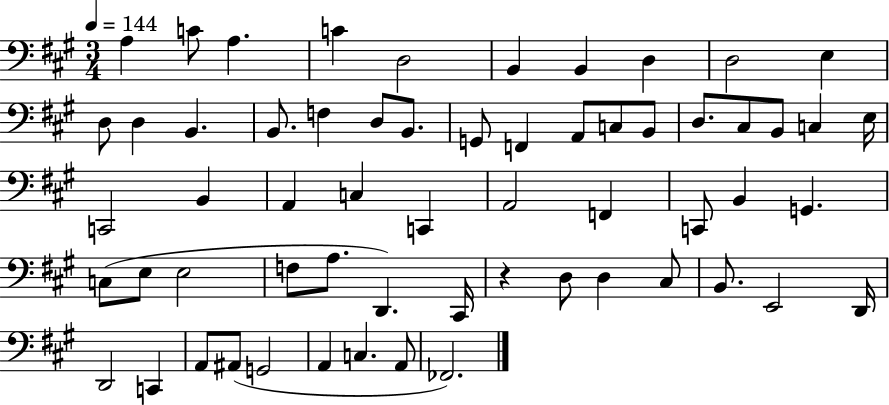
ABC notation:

X:1
T:
M:3/4
L:1/8
Q:1/4=144
K:A clef=bass
A,2 =C A,3 | =C2 D,4 | B,,2 B,,2 D,2 | D,4 E,2 |
D, D,2 B,,3 | B,,3/2 =F,2 D, B,,3/2 | =G,, =F,,2 A,, =C, B,, | D,3/2 C, B,, =C,2 E,/2 |
=C,,4 B,,2 | A,,2 =C,2 =C,,2 | A,,4 =F,,2 | =C,, B,,2 =G,,3 |
(=C, E, E,4 | =F, A,3/2 D,,3) C,,/2 | z2 D, D,2 C, | B,,3/2 E,,4 D,,/2 |
D,,4 =C,,2 | A,, (^A,, =G,,4 | A,,2 =C,3 A,, | _F,,6) |]